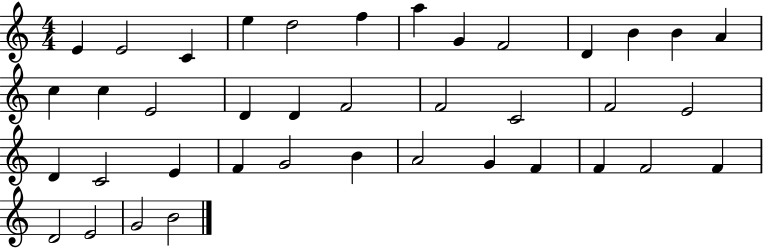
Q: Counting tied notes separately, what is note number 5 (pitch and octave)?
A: D5